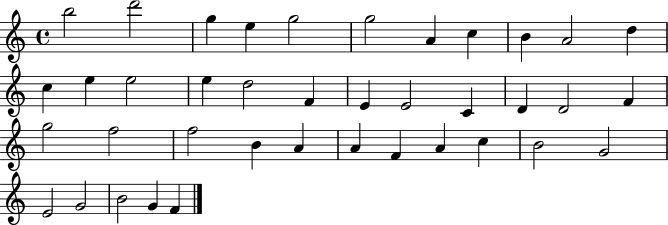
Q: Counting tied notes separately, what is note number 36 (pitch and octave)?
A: G4